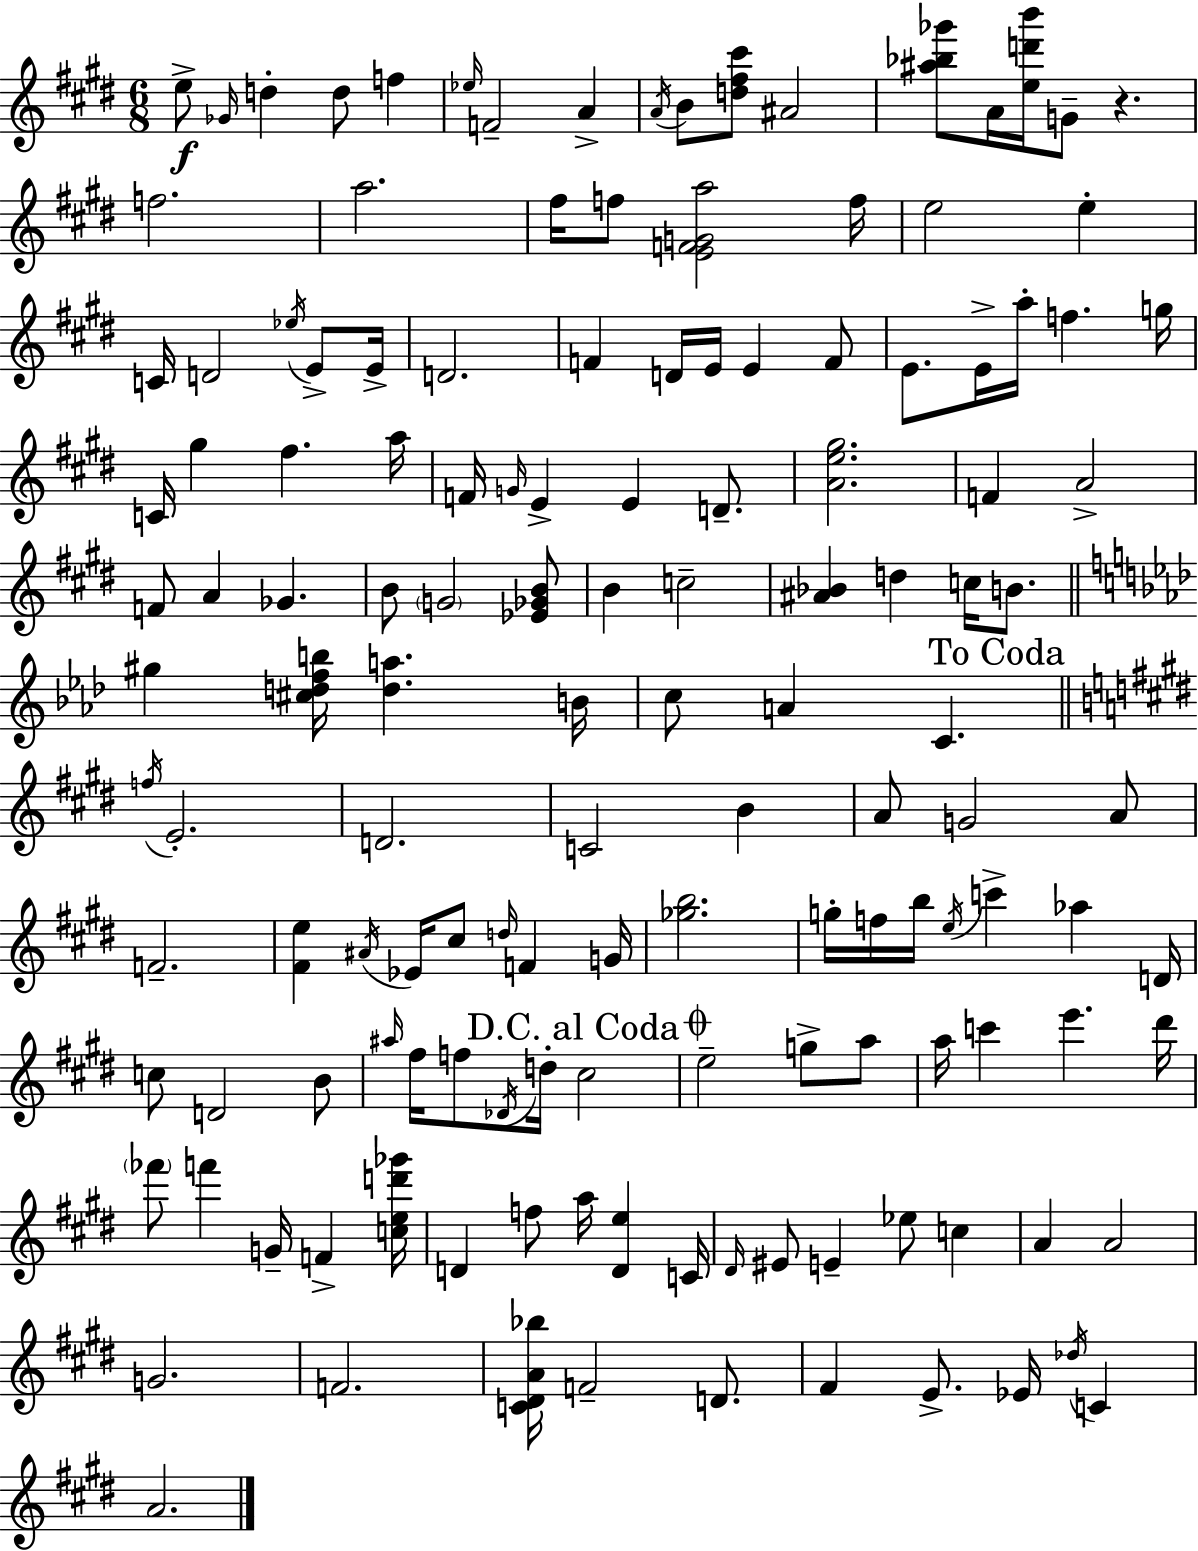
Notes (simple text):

E5/e {Gb4/s} D5/q D5/e F5/q {Eb5/s} F4/h A4/q {A4/s} B4/e [D5,F#5,C#6]/e A#4/h [A#5,Bb5,Gb6]/e A4/s [E5,D6,B6]/s G4/e R/q. F5/h. A5/h. F#5/s F5/e [E4,F4,G4,A5]/h F5/s E5/h E5/q C4/s D4/h {Eb5/s} E4/e E4/s D4/h. F4/q D4/s E4/s E4/q F4/e E4/e. E4/s A5/s F5/q. G5/s C4/s G#5/q F#5/q. A5/s F4/s {G4/s} E4/q E4/q D4/e. [A4,E5,G#5]/h. F4/q A4/h F4/e A4/q Gb4/q. B4/e G4/h [Eb4,Gb4,B4]/e B4/q C5/h [A#4,Bb4]/q D5/q C5/s B4/e. G#5/q [C#5,D5,F5,B5]/s [D5,A5]/q. B4/s C5/e A4/q C4/q. {F5/s} E4/h. D4/h. C4/h B4/q A4/e G4/h A4/e F4/h. [F#4,E5]/q {A#4/s} Eb4/s C#5/e {D5/s} F4/q G4/s [Gb5,B5]/h. G5/s F5/s B5/s {E5/s} C6/q Ab5/q D4/s C5/e D4/h B4/e {A#5/s} F#5/s F5/e {Db4/s} D5/s C#5/h E5/h G5/e A5/e A5/s C6/q E6/q. D#6/s Fb6/e F6/q G4/s F4/q [C5,E5,D6,Gb6]/s D4/q F5/e A5/s [D4,E5]/q C4/s {D#4/s} E#4/e E4/q Eb5/e C5/q A4/q A4/h G4/h. F4/h. [C4,D#4,A4,Bb5]/s F4/h D4/e. F#4/q E4/e. Eb4/s {Db5/s} C4/q A4/h.